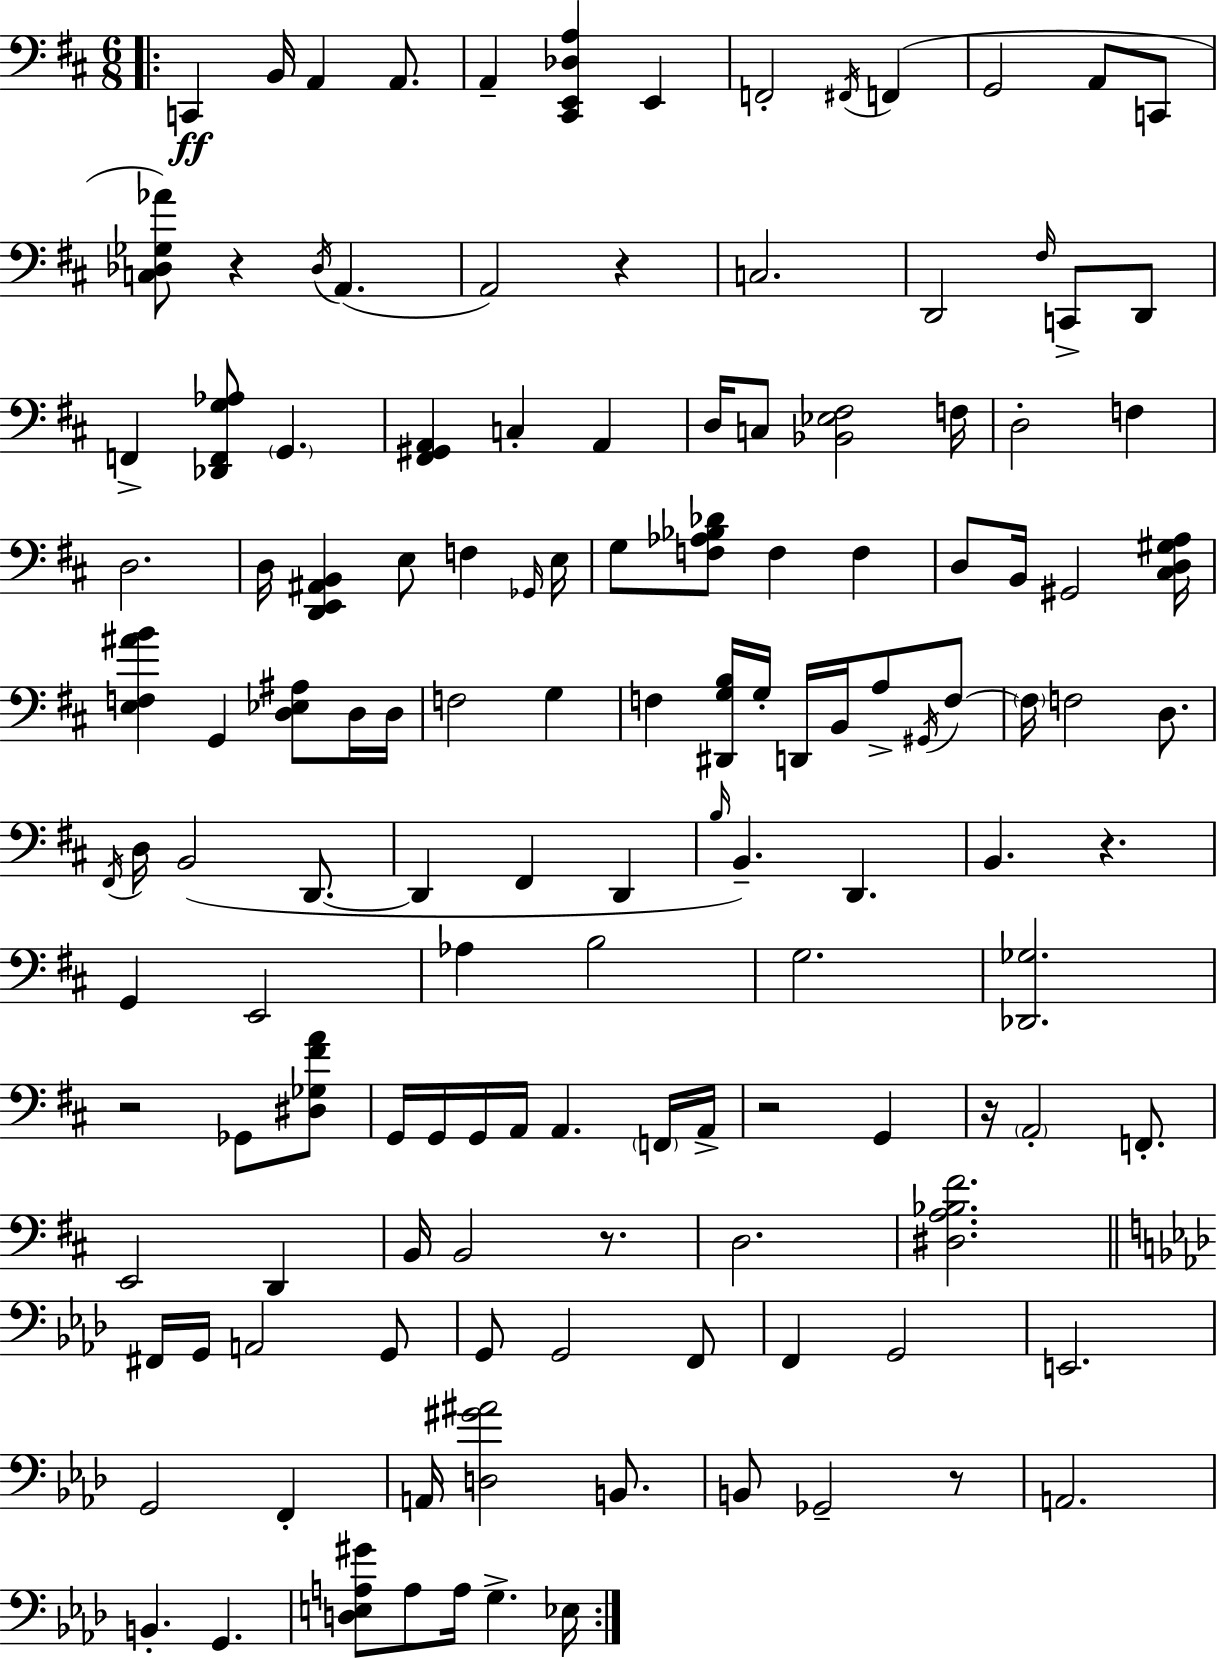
X:1
T:
M:6/8
L:1/8
K:D clef=bass
|: !ff!=C,,2 B,,/2 A,,2 A,,3/2 | !tenuto!A,,2 [C,,E,,_D,A,]2 E,,2 | .=F,,4 {/^F,,/2} (=F,,2 | G,,4 A,, =C,, |
[=C,_D,_G,_A]) z2 {/_D,/2} (=A,,3 | A,,4) z2 | =C,6 | D,,4 {F,/2} !accent!=C,, D,, |
!accent!=F,,2 [_D,,=F,,G,_A,] G,,3 | [F,,^G,,A,,]2 .=C,2 A,,2 | D,/2 =C, [_B,,_E,F,]4 =F,/2 | .D,4 =F,2 |
D,6 | D,/2 [D,,E,,^A,,B,,]2 E, =F,2 {_G,,/2} E,/2 | G, [=F,_A,_B,_D] =F,2 =F,2 | D, B,,/2 ^G,,4 [C,D,^G,A,]/2 |
[E,=F,^AB]2 G,,2 [D,_E,^A,] D,/2 D,/2 | =F,4 G,2 | =F,2 [^D,,G,B,]/2 .G,/2 =D,,/2 B,,/2 !accent!A, {/^G,,/2} =F,- | =F,/2 =F,4 D,3/2 |
{/F,,/2} D,/2 (B,,4 D,,3/2- | D,,2 F,,2 D,,2 | {B,/2} !tenuto!B,,3) D,,3 | B,,3 z3 |
G,,2 E,,4 | _A,2 B,4 | G,6 | [_D,,_G,]6 |
z4 _G,, [^D,_G,FA] | G,,/2 G,,/2 G,,/2 A,,/2 A,,3 =F,,/2 !accent!A,,/2 | z4 G,,2 | z/2 .A,,4 .=F,,3/2 |
E,,4 D,,2 | B,,/2 B,,4 z3/2 | D,6 | [^D,A,_B,F]6 ||
K:Fm clef=bass
^F,,/2 G,,/2 =A,,4 G,, | G,, G,,4 F,, | F,,2 G,,4 | =E,,6 |
G,,4 .F,,2 | =A,,/2 [=D,^G^A]4 =B,,3/2 | =B,, !tenuto!_G,,4 z | =A,,6 |
.=B,,3 G,,3 | [=D,=E,=A,^G] =A, =A,/2 !accent!=G,3 _E,/2 :|